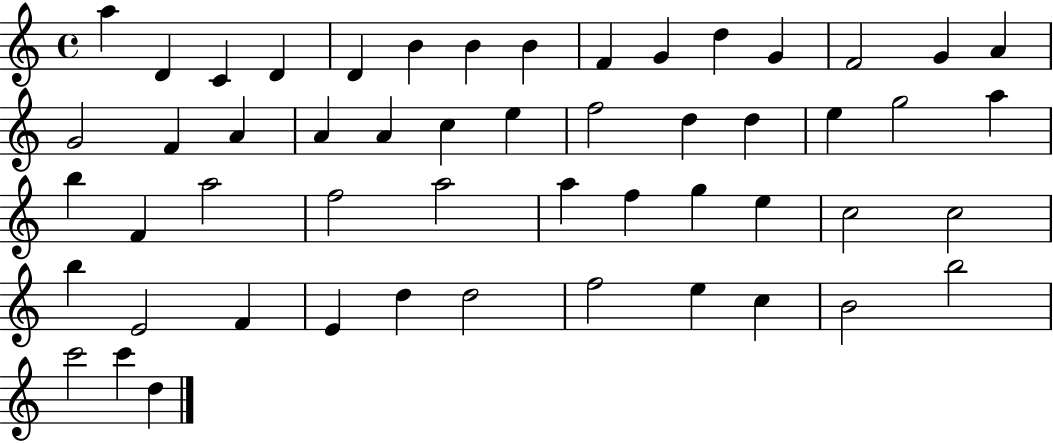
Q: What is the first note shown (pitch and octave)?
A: A5